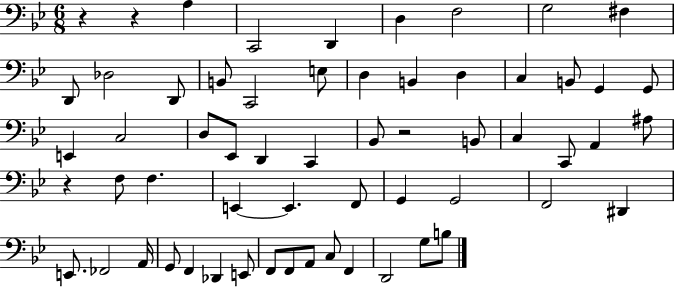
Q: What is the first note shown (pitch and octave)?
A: A3